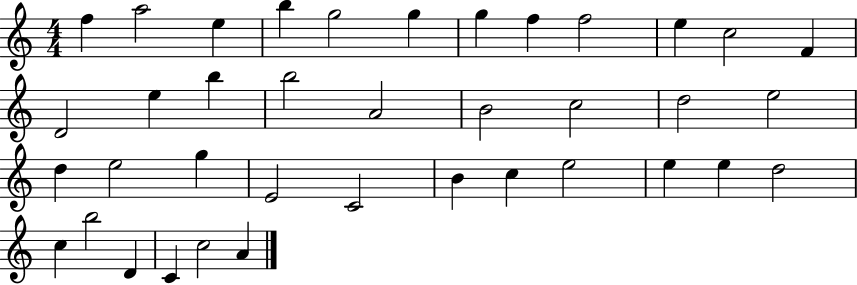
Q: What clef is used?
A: treble